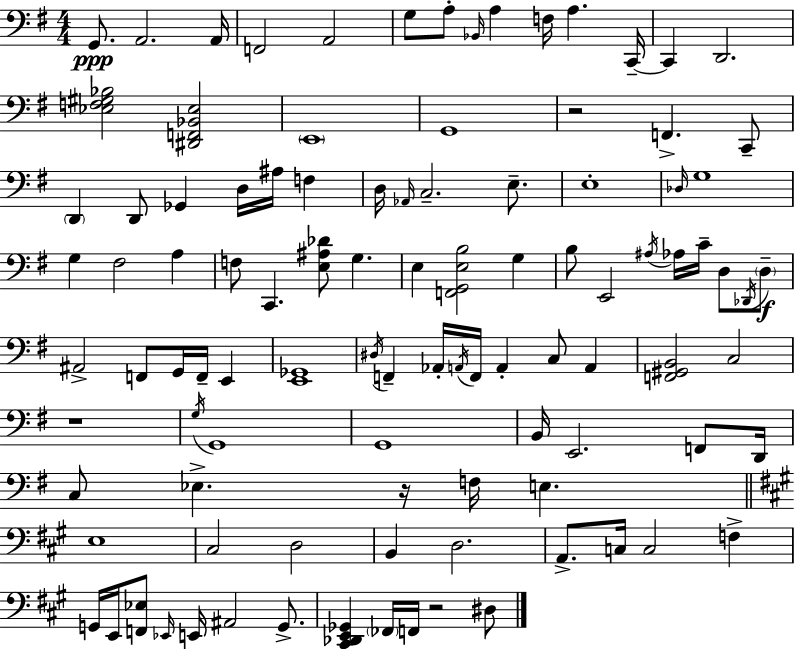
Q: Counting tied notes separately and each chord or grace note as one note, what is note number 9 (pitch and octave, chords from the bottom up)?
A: A3